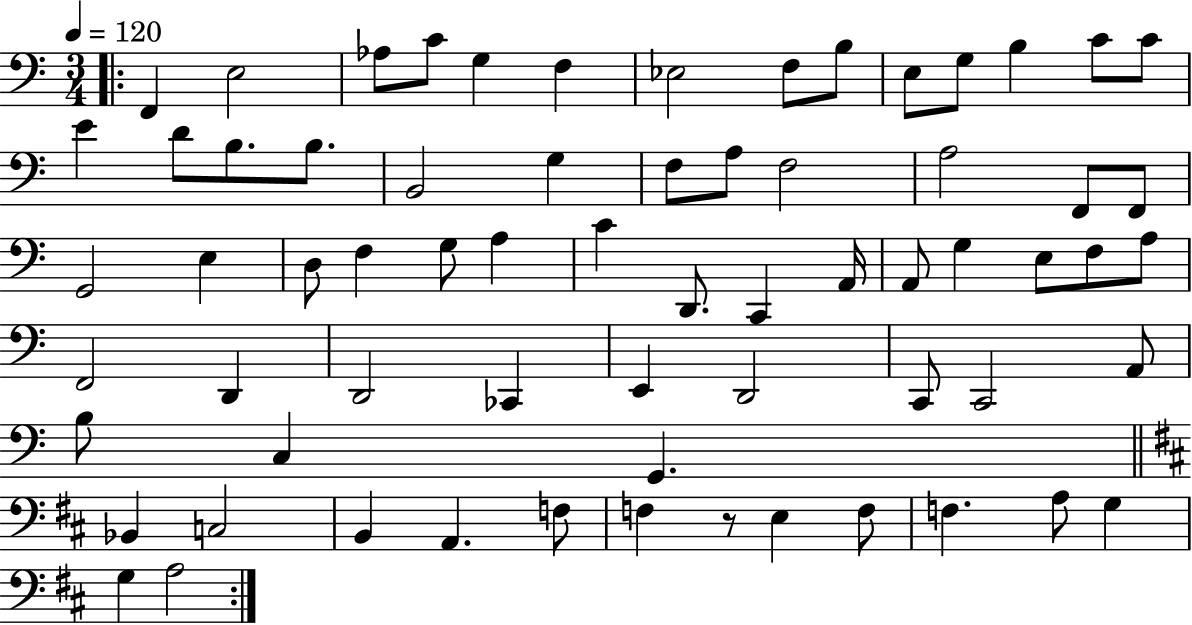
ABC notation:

X:1
T:
M:3/4
L:1/8
Q:1/4=120
K:C clef=bass
|: F,,2 E,4 | _A, C G,2 F,2 | _E,4 F, B, | E, G, B,2 C C |
E2 D B,3/2 B,3/2 | B,,4 G,2 | F, A, F,4 | A,4 F,, F,, |
G,,4 E,2 | D, F,2 G, A,2 | C2 D,,3/2 C,,2 A,,/2 | A,, G,2 E, F, A, |
F,,4 D,,2 | D,,4 _C,,2 | E,,2 D,,4 | C,, C,,4 A,, |
B, C,2 G,,3 ||
K:D clef=bass
_B,,2 =C,4 | B,,2 A,,3 =F, | =F,2 z E,2 =F, | =F,3 A, G,2 |
G,2 A,4 :|